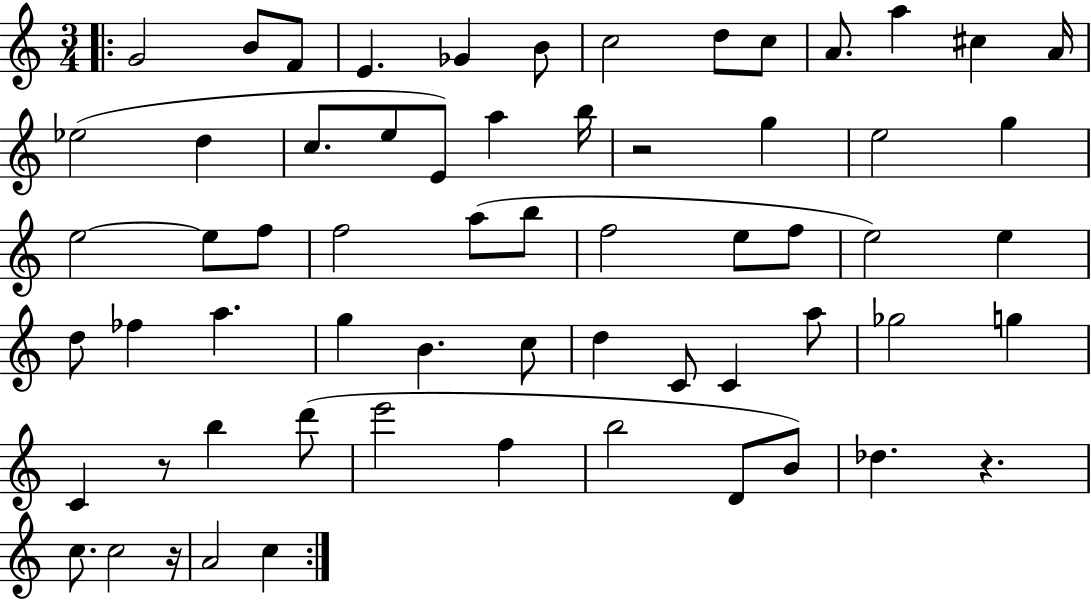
G4/h B4/e F4/e E4/q. Gb4/q B4/e C5/h D5/e C5/e A4/e. A5/q C#5/q A4/s Eb5/h D5/q C5/e. E5/e E4/e A5/q B5/s R/h G5/q E5/h G5/q E5/h E5/e F5/e F5/h A5/e B5/e F5/h E5/e F5/e E5/h E5/q D5/e Fb5/q A5/q. G5/q B4/q. C5/e D5/q C4/e C4/q A5/e Gb5/h G5/q C4/q R/e B5/q D6/e E6/h F5/q B5/h D4/e B4/e Db5/q. R/q. C5/e. C5/h R/s A4/h C5/q